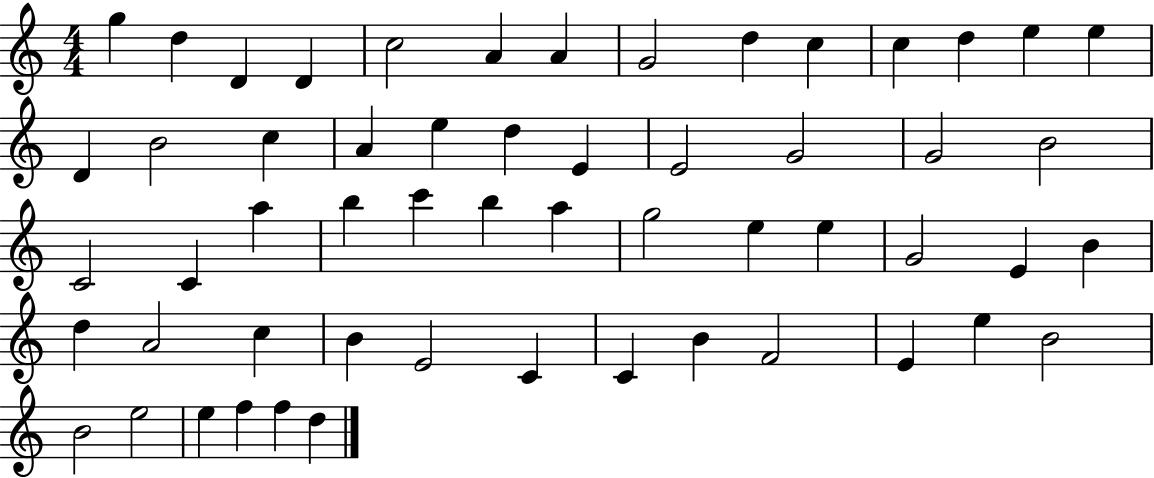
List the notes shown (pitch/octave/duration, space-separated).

G5/q D5/q D4/q D4/q C5/h A4/q A4/q G4/h D5/q C5/q C5/q D5/q E5/q E5/q D4/q B4/h C5/q A4/q E5/q D5/q E4/q E4/h G4/h G4/h B4/h C4/h C4/q A5/q B5/q C6/q B5/q A5/q G5/h E5/q E5/q G4/h E4/q B4/q D5/q A4/h C5/q B4/q E4/h C4/q C4/q B4/q F4/h E4/q E5/q B4/h B4/h E5/h E5/q F5/q F5/q D5/q